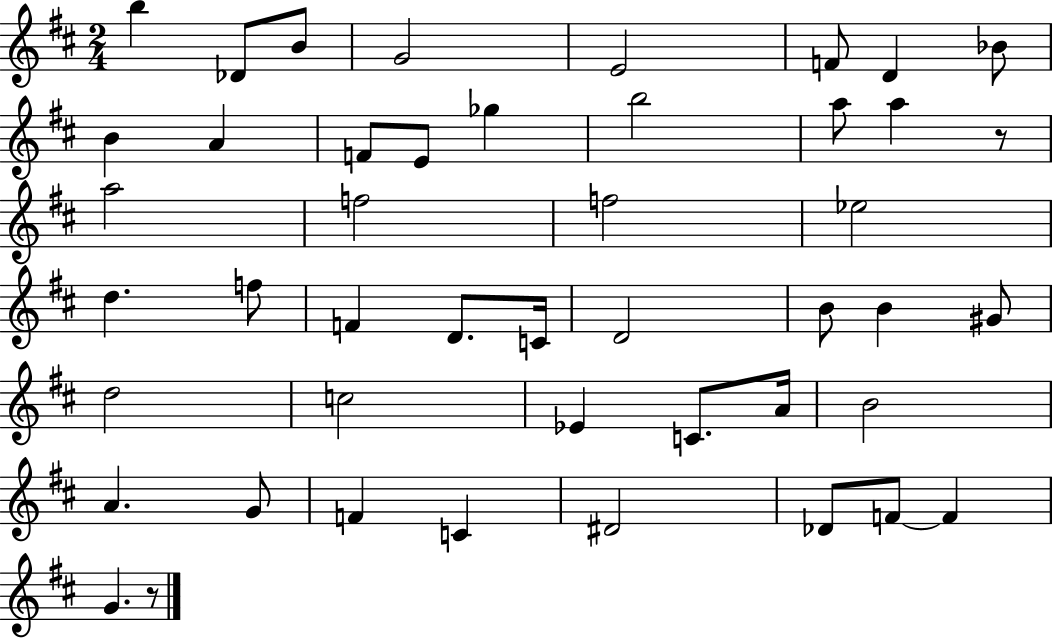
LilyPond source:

{
  \clef treble
  \numericTimeSignature
  \time 2/4
  \key d \major
  b''4 des'8 b'8 | g'2 | e'2 | f'8 d'4 bes'8 | \break b'4 a'4 | f'8 e'8 ges''4 | b''2 | a''8 a''4 r8 | \break a''2 | f''2 | f''2 | ees''2 | \break d''4. f''8 | f'4 d'8. c'16 | d'2 | b'8 b'4 gis'8 | \break d''2 | c''2 | ees'4 c'8. a'16 | b'2 | \break a'4. g'8 | f'4 c'4 | dis'2 | des'8 f'8~ f'4 | \break g'4. r8 | \bar "|."
}